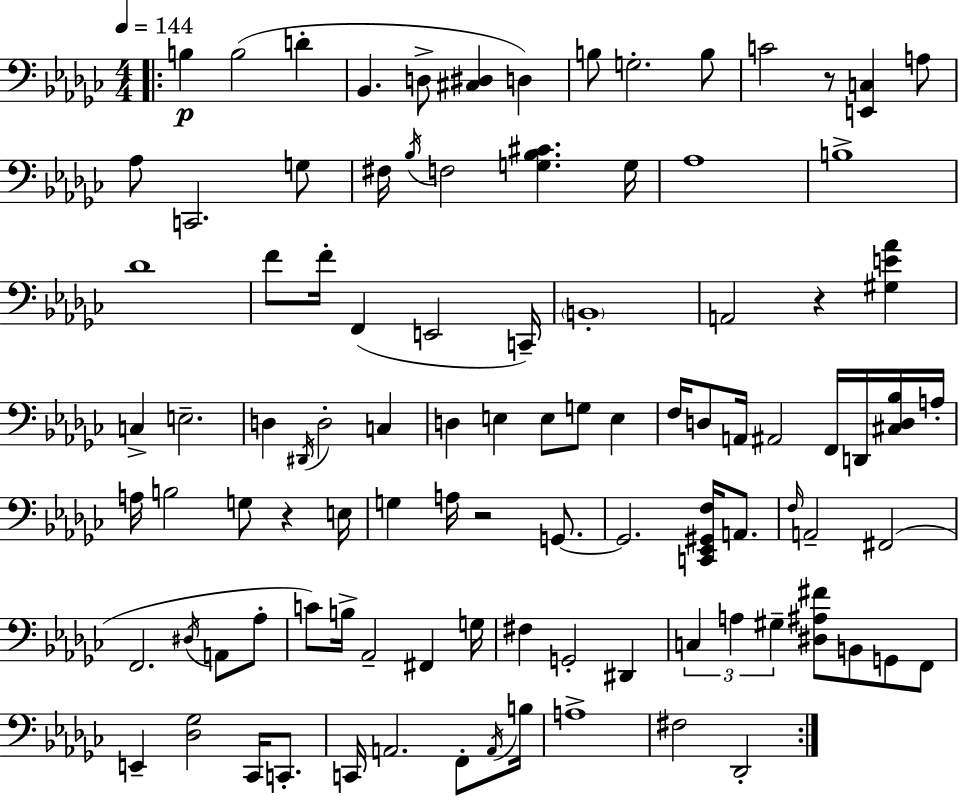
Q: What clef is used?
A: bass